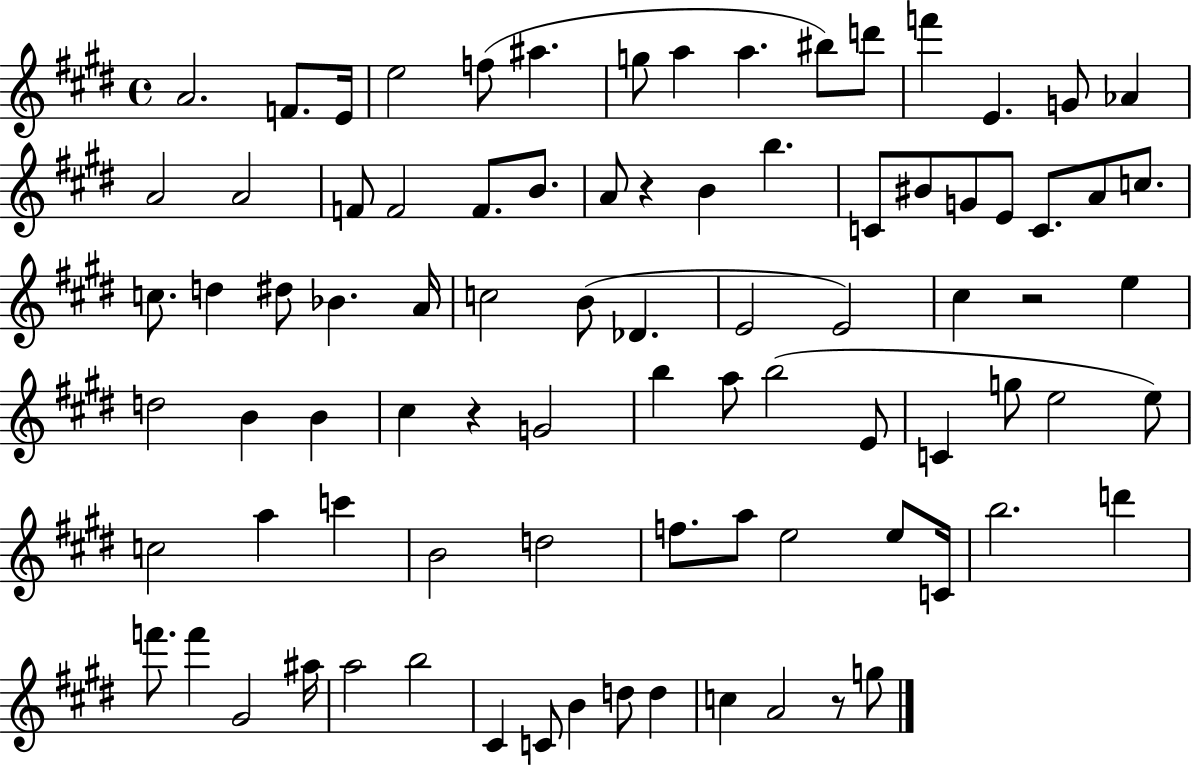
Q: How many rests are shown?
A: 4